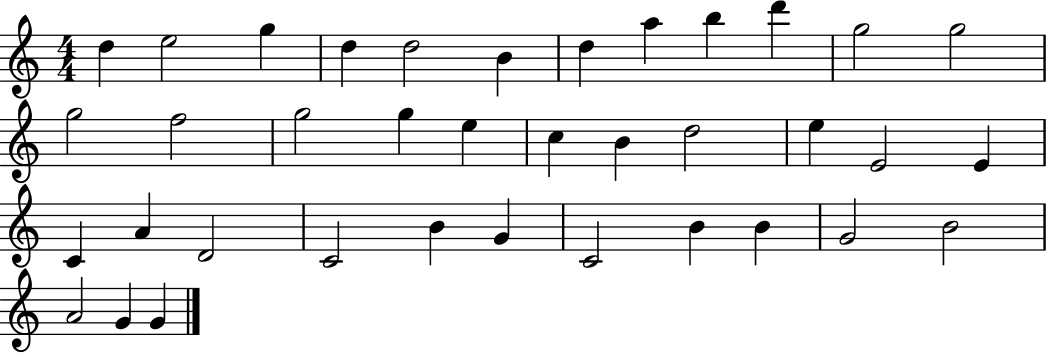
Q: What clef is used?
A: treble